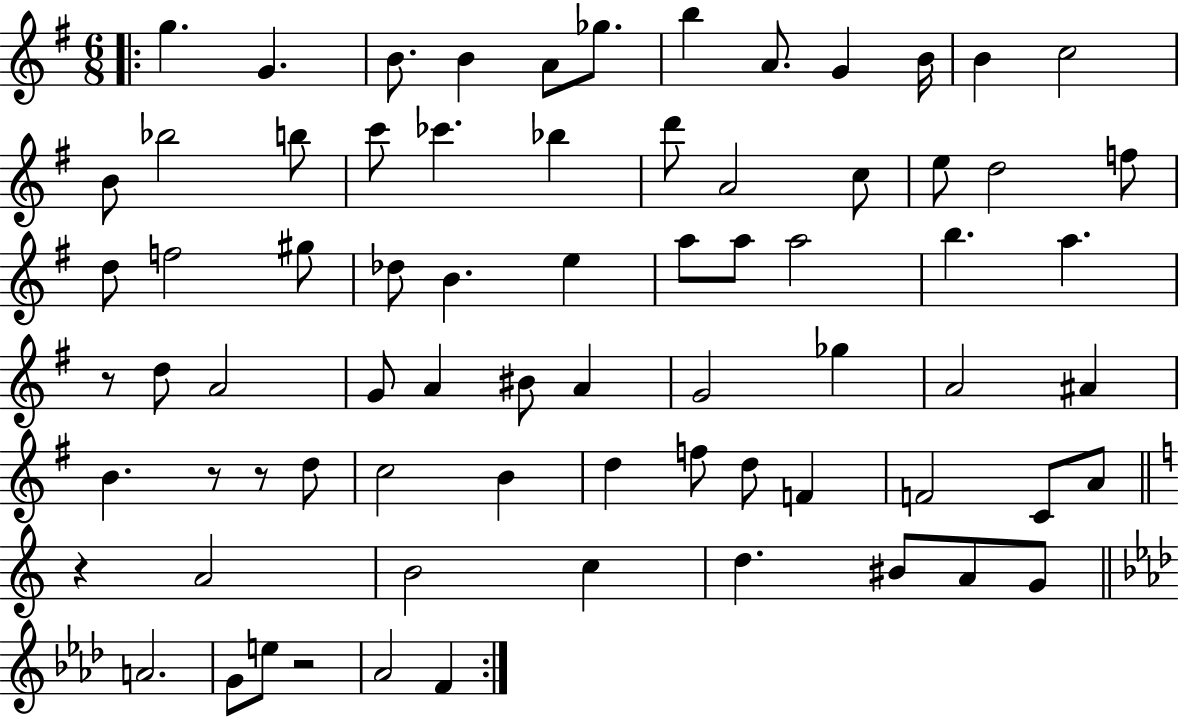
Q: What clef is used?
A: treble